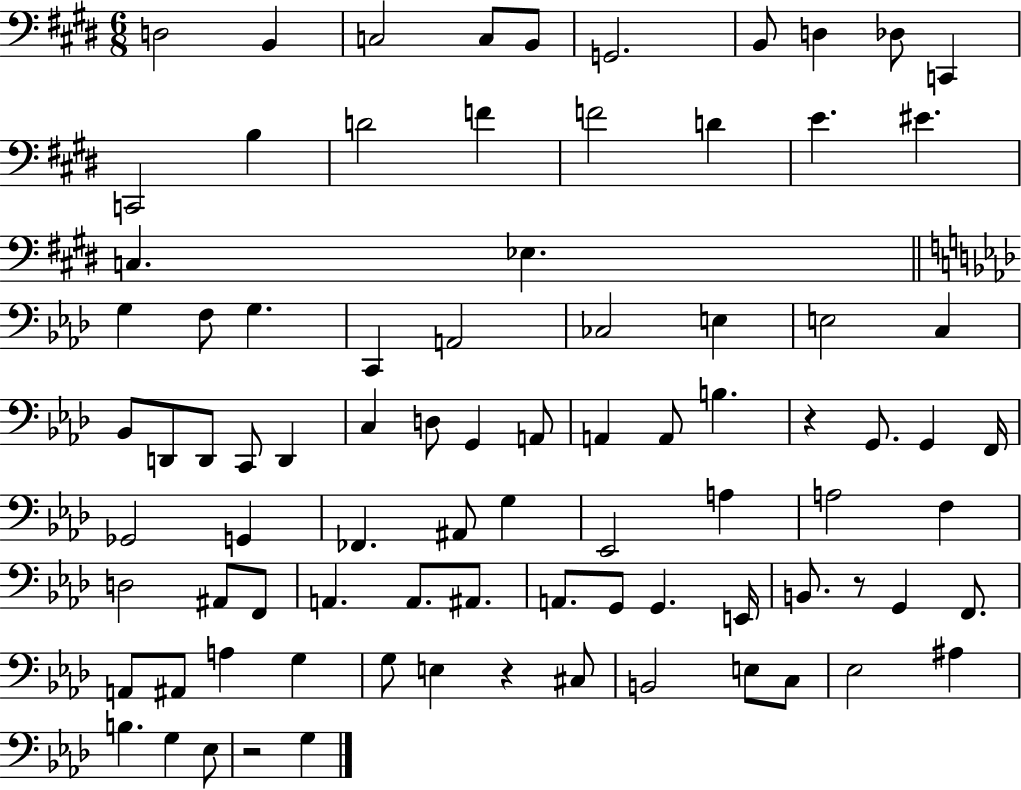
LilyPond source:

{
  \clef bass
  \numericTimeSignature
  \time 6/8
  \key e \major
  d2 b,4 | c2 c8 b,8 | g,2. | b,8 d4 des8 c,4 | \break c,2 b4 | d'2 f'4 | f'2 d'4 | e'4. eis'4. | \break c4. ees4. | \bar "||" \break \key aes \major g4 f8 g4. | c,4 a,2 | ces2 e4 | e2 c4 | \break bes,8 d,8 d,8 c,8 d,4 | c4 d8 g,4 a,8 | a,4 a,8 b4. | r4 g,8. g,4 f,16 | \break ges,2 g,4 | fes,4. ais,8 g4 | ees,2 a4 | a2 f4 | \break d2 ais,8 f,8 | a,4. a,8. ais,8. | a,8. g,8 g,4. e,16 | b,8. r8 g,4 f,8. | \break a,8 ais,8 a4 g4 | g8 e4 r4 cis8 | b,2 e8 c8 | ees2 ais4 | \break b4. g4 ees8 | r2 g4 | \bar "|."
}